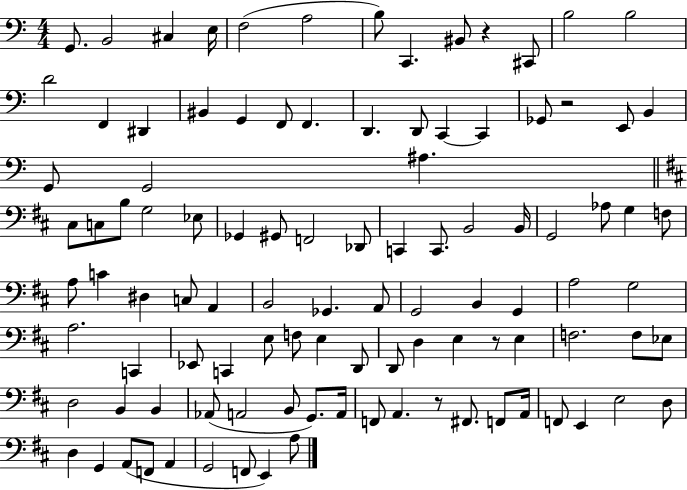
X:1
T:
M:4/4
L:1/8
K:C clef=bass
G,,3/2 B,,4 ^C,2 E,/2 | (F,4 A,4 | B,) C,,3 ^B,, z2 ^C,, | B,4 B,4 |
D4 F,,2 ^D,,2 | ^B,,2 G,,2 F,, F,,3 | D,,3 D,, C,,2- C,,2 | _G,, z4 E,, B,,2 |
G,, G,,4 ^A,3 ||
K:D clef=bass
C, =C, B, G,4 _E, | _G,,2 ^G,, =F,,4 _D,, | =C,,2 =C,,3/2 B,,4 B,,/2 | G,,4 _A, G,2 =F, |
A, =C2 ^D,2 =C, A,,2 | B,,4 _G,,3 A,, | G,,4 B,,2 G,,2 | A,4 G,4 |
A,6 =C,,2 | _E,, =C,,2 =E, =F, =E,2 D,, | D,, D,2 E,2 z E,2 | =F,6 =F, _E, |
D,4 B,,2 B,,2 | (_A,, =A,,4 B,, G,,3/2) =A,,/2 | =F,, A,,3 z ^F,,3/2 =F,, A,,/2 | =F,, E,,2 E,4 D, |
D,2 G,,2 (A,, =F,, A,,2 | G,,4 =F,, E,,2) A, |]